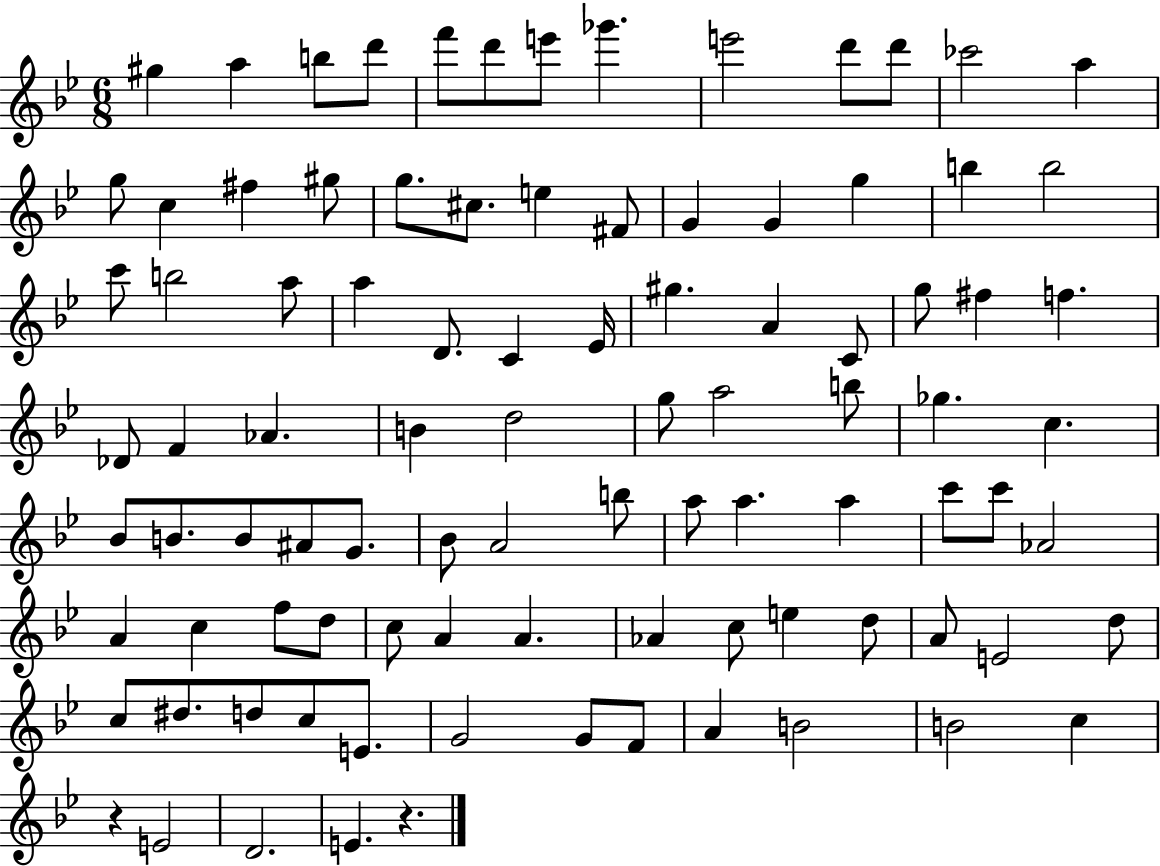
{
  \clef treble
  \numericTimeSignature
  \time 6/8
  \key bes \major
  gis''4 a''4 b''8 d'''8 | f'''8 d'''8 e'''8 ges'''4. | e'''2 d'''8 d'''8 | ces'''2 a''4 | \break g''8 c''4 fis''4 gis''8 | g''8. cis''8. e''4 fis'8 | g'4 g'4 g''4 | b''4 b''2 | \break c'''8 b''2 a''8 | a''4 d'8. c'4 ees'16 | gis''4. a'4 c'8 | g''8 fis''4 f''4. | \break des'8 f'4 aes'4. | b'4 d''2 | g''8 a''2 b''8 | ges''4. c''4. | \break bes'8 b'8. b'8 ais'8 g'8. | bes'8 a'2 b''8 | a''8 a''4. a''4 | c'''8 c'''8 aes'2 | \break a'4 c''4 f''8 d''8 | c''8 a'4 a'4. | aes'4 c''8 e''4 d''8 | a'8 e'2 d''8 | \break c''8 dis''8. d''8 c''8 e'8. | g'2 g'8 f'8 | a'4 b'2 | b'2 c''4 | \break r4 e'2 | d'2. | e'4. r4. | \bar "|."
}